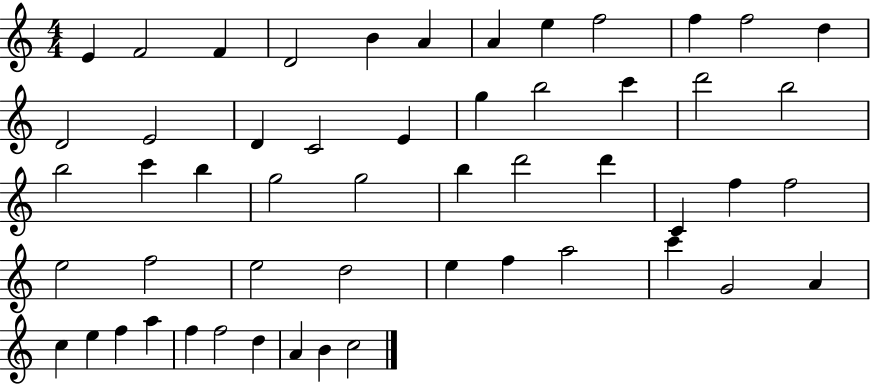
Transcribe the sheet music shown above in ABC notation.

X:1
T:
M:4/4
L:1/8
K:C
E2 F4 F2 | D4 B2 A2 | A2 e2 f4 | f2 f4 d2 |
D4 E4 | D2 C4 E2 | g2 b4 c'2 | d'4 b4 |
b4 c'2 b2 | g4 g4 | b2 d'4 d'2 | C2 f2 f4 |
e4 f4 | e4 d4 | e2 f2 a4 | c'2 G4 A2 |
c2 e2 f2 a2 | f2 f4 d2 | A2 B2 c4 |]